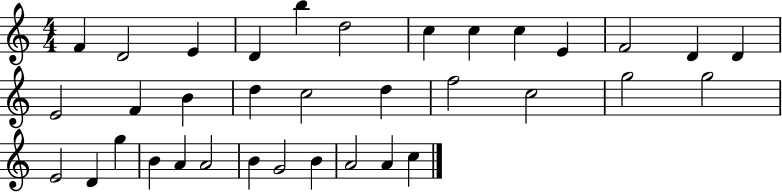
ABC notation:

X:1
T:
M:4/4
L:1/8
K:C
F2 D4 E2 | D2 b2 d4 | c2 c2 c2 E2 | F4 D2 D2 |
E4 F2 B2 | d2 c4 d2 | f4 c4 | g4 g4 |
E4 D2 g2 | B2 A2 A4 | B2 G4 B2 | A4 A2 c2 |]